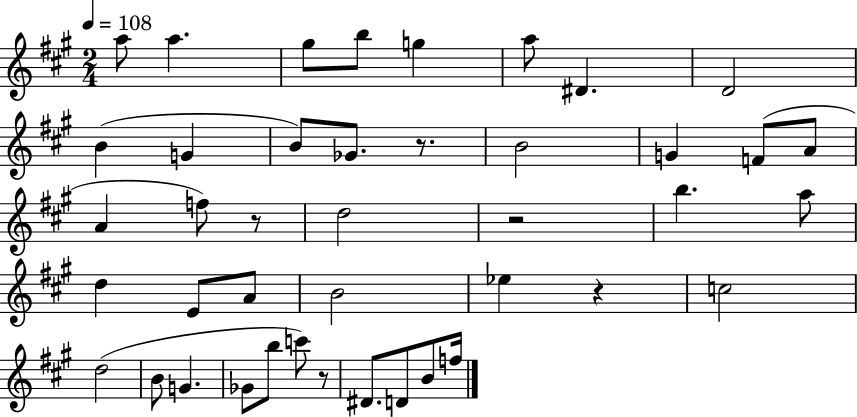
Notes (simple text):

A5/e A5/q. G#5/e B5/e G5/q A5/e D#4/q. D4/h B4/q G4/q B4/e Gb4/e. R/e. B4/h G4/q F4/e A4/e A4/q F5/e R/e D5/h R/h B5/q. A5/e D5/q E4/e A4/e B4/h Eb5/q R/q C5/h D5/h B4/e G4/q. Gb4/e B5/e C6/e R/e D#4/e. D4/e B4/e F5/s